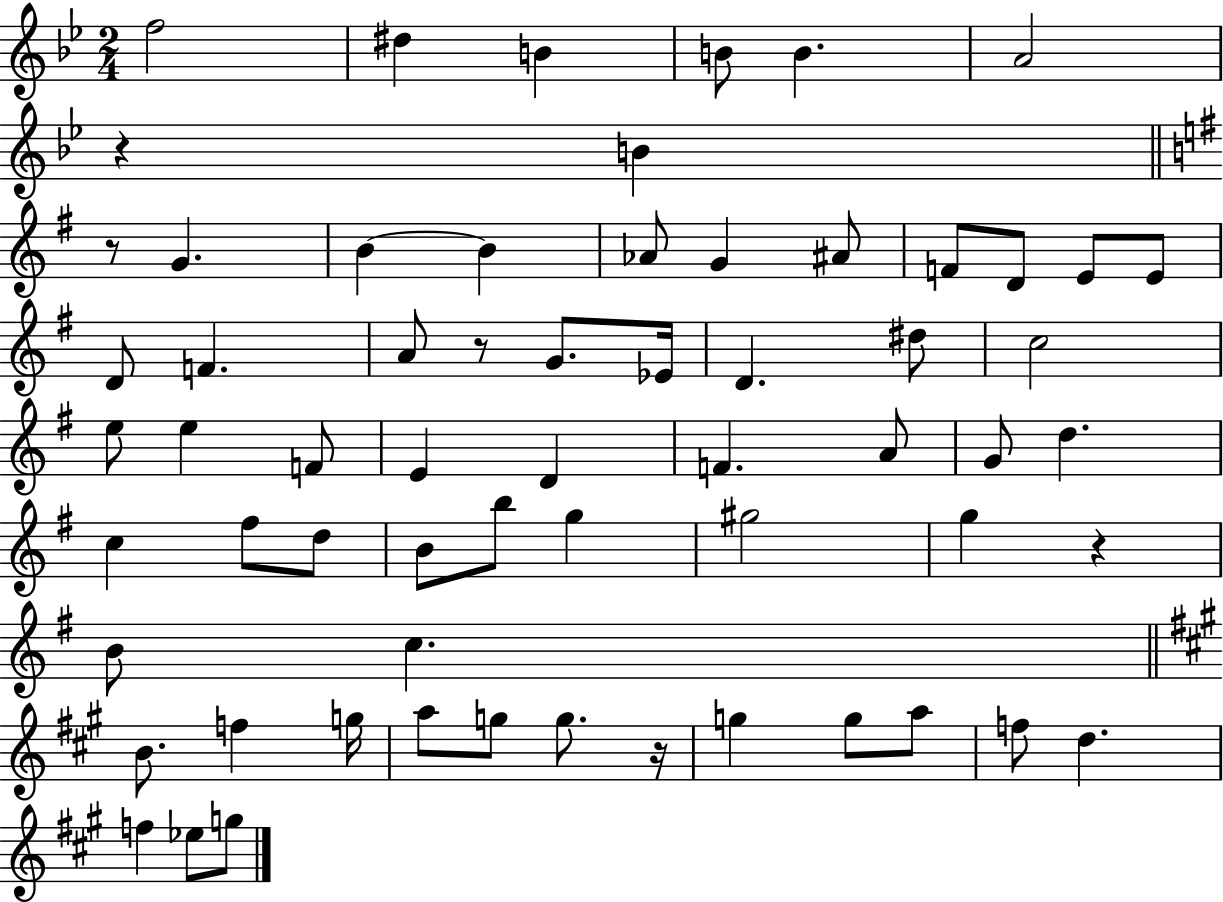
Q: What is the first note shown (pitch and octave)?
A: F5